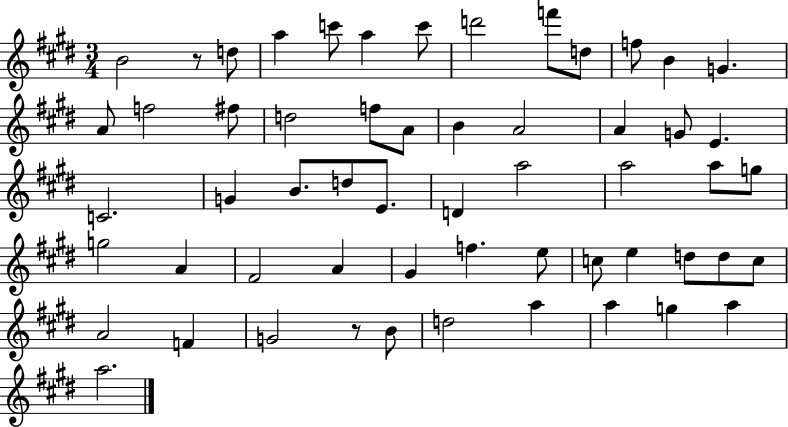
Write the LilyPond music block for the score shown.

{
  \clef treble
  \numericTimeSignature
  \time 3/4
  \key e \major
  b'2 r8 d''8 | a''4 c'''8 a''4 c'''8 | d'''2 f'''8 d''8 | f''8 b'4 g'4. | \break a'8 f''2 fis''8 | d''2 f''8 a'8 | b'4 a'2 | a'4 g'8 e'4. | \break c'2. | g'4 b'8. d''8 e'8. | d'4 a''2 | a''2 a''8 g''8 | \break g''2 a'4 | fis'2 a'4 | gis'4 f''4. e''8 | c''8 e''4 d''8 d''8 c''8 | \break a'2 f'4 | g'2 r8 b'8 | d''2 a''4 | a''4 g''4 a''4 | \break a''2. | \bar "|."
}